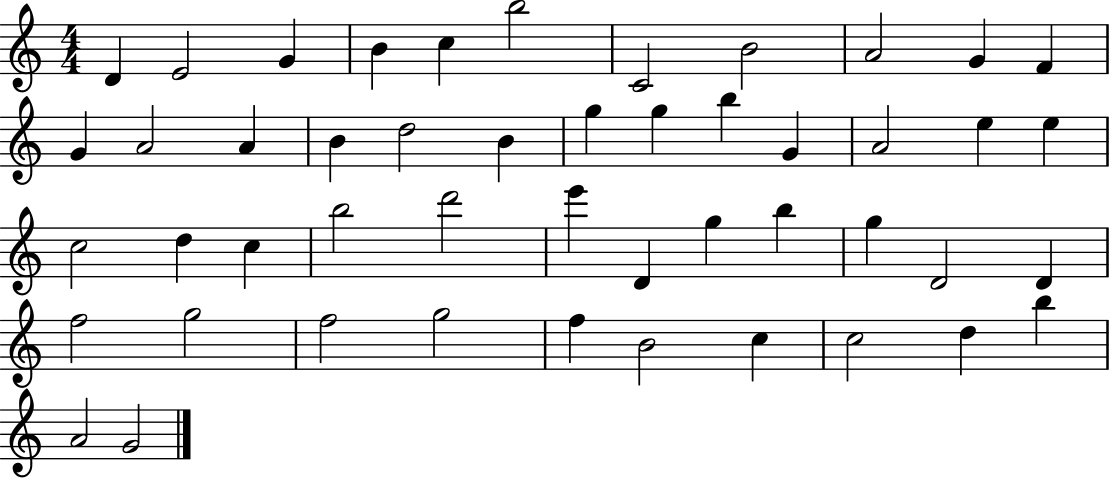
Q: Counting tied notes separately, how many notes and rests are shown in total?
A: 48